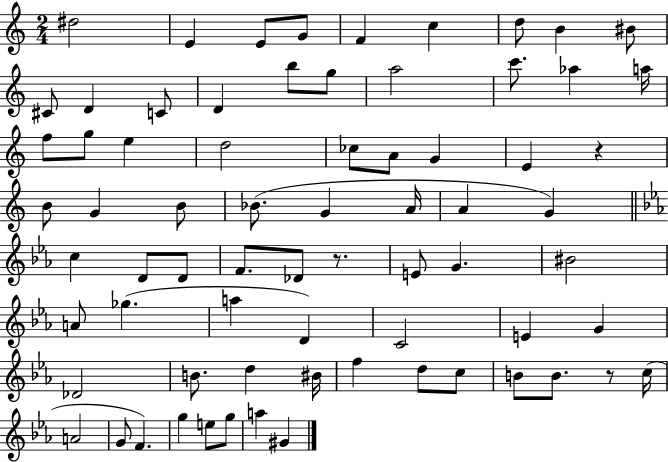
D#5/h E4/q E4/e G4/e F4/q C5/q D5/e B4/q B#4/e C#4/e D4/q C4/e D4/q B5/e G5/e A5/h C6/e. Ab5/q A5/s F5/e G5/e E5/q D5/h Cb5/e A4/e G4/q E4/q R/q B4/e G4/q B4/e Bb4/e. G4/q A4/s A4/q G4/q C5/q D4/e D4/e F4/e. Db4/e R/e. E4/e G4/q. B#4/h A4/e Gb5/q. A5/q D4/q C4/h E4/q G4/q Db4/h B4/e. D5/q B#4/s F5/q D5/e C5/e B4/e B4/e. R/e C5/s A4/h G4/e F4/q. G5/q E5/e G5/e A5/q G#4/q